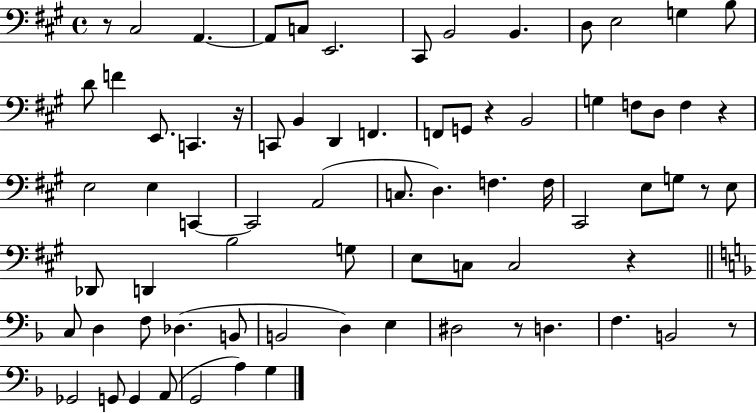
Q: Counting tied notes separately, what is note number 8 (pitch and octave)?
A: B2